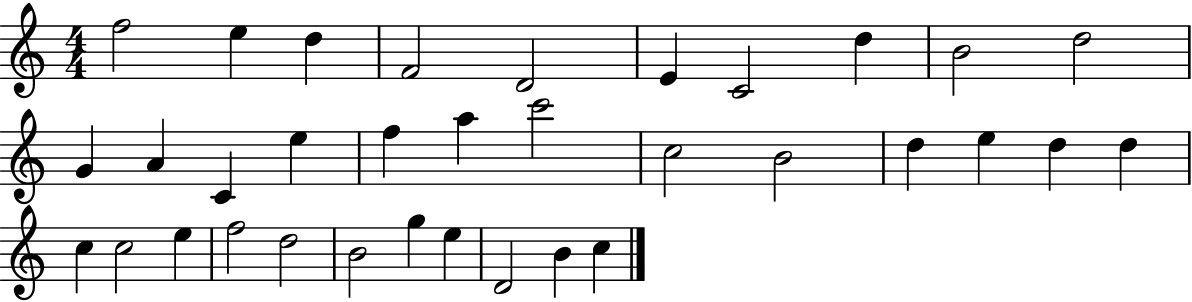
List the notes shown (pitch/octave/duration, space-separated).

F5/h E5/q D5/q F4/h D4/h E4/q C4/h D5/q B4/h D5/h G4/q A4/q C4/q E5/q F5/q A5/q C6/h C5/h B4/h D5/q E5/q D5/q D5/q C5/q C5/h E5/q F5/h D5/h B4/h G5/q E5/q D4/h B4/q C5/q